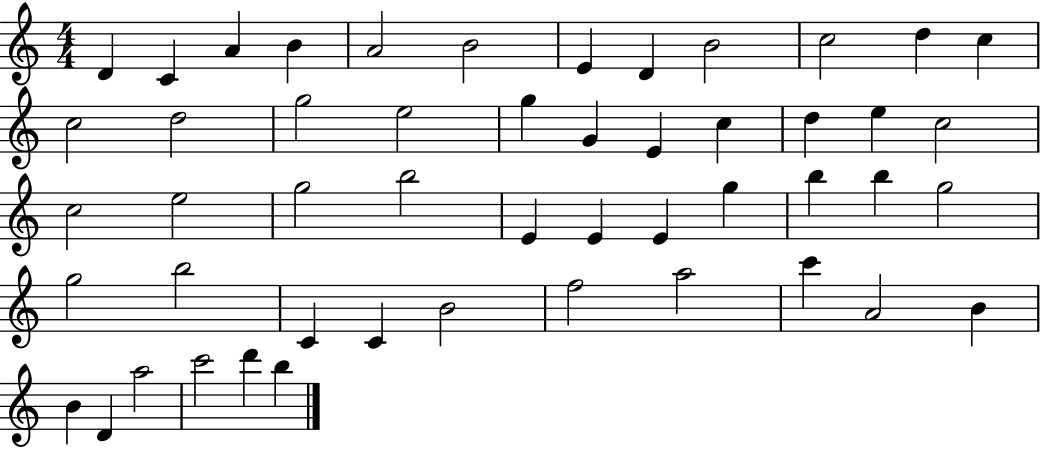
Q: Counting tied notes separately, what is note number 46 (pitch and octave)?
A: D4